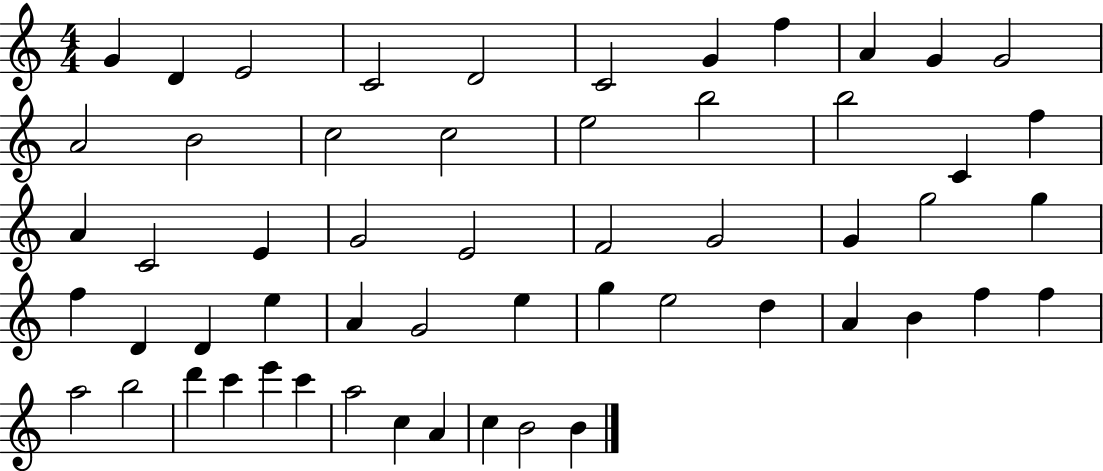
{
  \clef treble
  \numericTimeSignature
  \time 4/4
  \key c \major
  g'4 d'4 e'2 | c'2 d'2 | c'2 g'4 f''4 | a'4 g'4 g'2 | \break a'2 b'2 | c''2 c''2 | e''2 b''2 | b''2 c'4 f''4 | \break a'4 c'2 e'4 | g'2 e'2 | f'2 g'2 | g'4 g''2 g''4 | \break f''4 d'4 d'4 e''4 | a'4 g'2 e''4 | g''4 e''2 d''4 | a'4 b'4 f''4 f''4 | \break a''2 b''2 | d'''4 c'''4 e'''4 c'''4 | a''2 c''4 a'4 | c''4 b'2 b'4 | \break \bar "|."
}